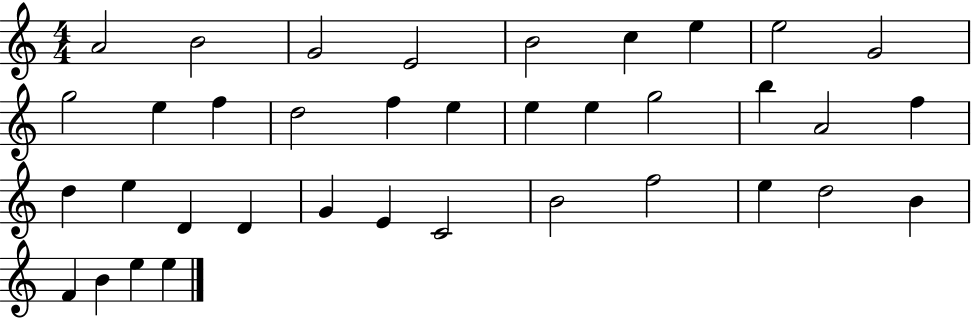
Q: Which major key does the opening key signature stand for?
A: C major